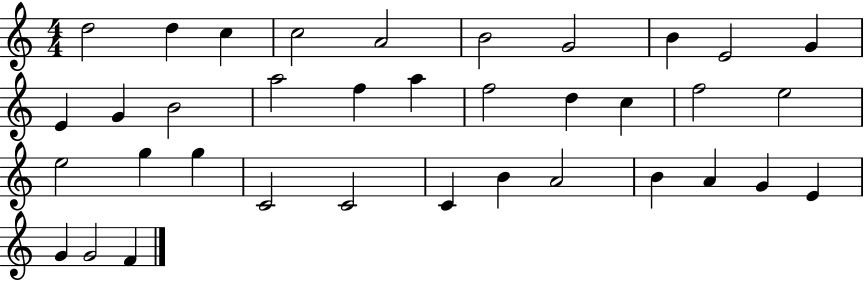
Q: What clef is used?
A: treble